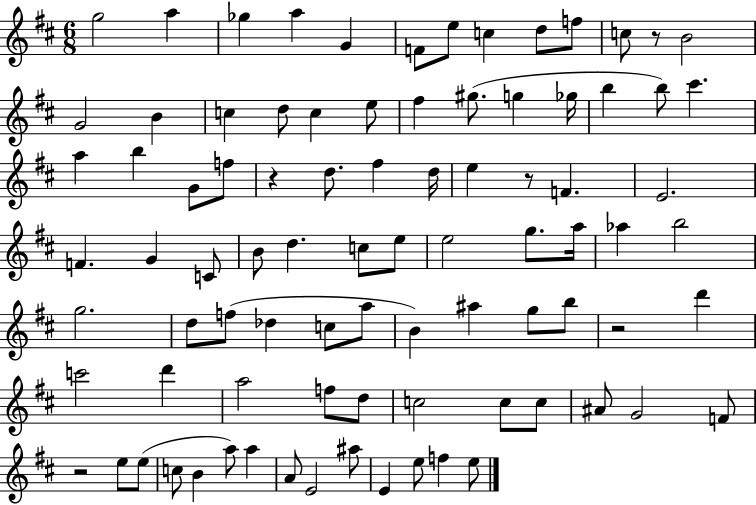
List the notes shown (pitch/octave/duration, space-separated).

G5/h A5/q Gb5/q A5/q G4/q F4/e E5/e C5/q D5/e F5/e C5/e R/e B4/h G4/h B4/q C5/q D5/e C5/q E5/e F#5/q G#5/e. G5/q Gb5/s B5/q B5/e C#6/q. A5/q B5/q G4/e F5/e R/q D5/e. F#5/q D5/s E5/q R/e F4/q. E4/h. F4/q. G4/q C4/e B4/e D5/q. C5/e E5/e E5/h G5/e. A5/s Ab5/q B5/h G5/h. D5/e F5/e Db5/q C5/e A5/e B4/q A#5/q G5/e B5/e R/h D6/q C6/h D6/q A5/h F5/e D5/e C5/h C5/e C5/e A#4/e G4/h F4/e R/h E5/e E5/e C5/e B4/q A5/e A5/q A4/e E4/h A#5/e E4/q E5/e F5/q E5/e